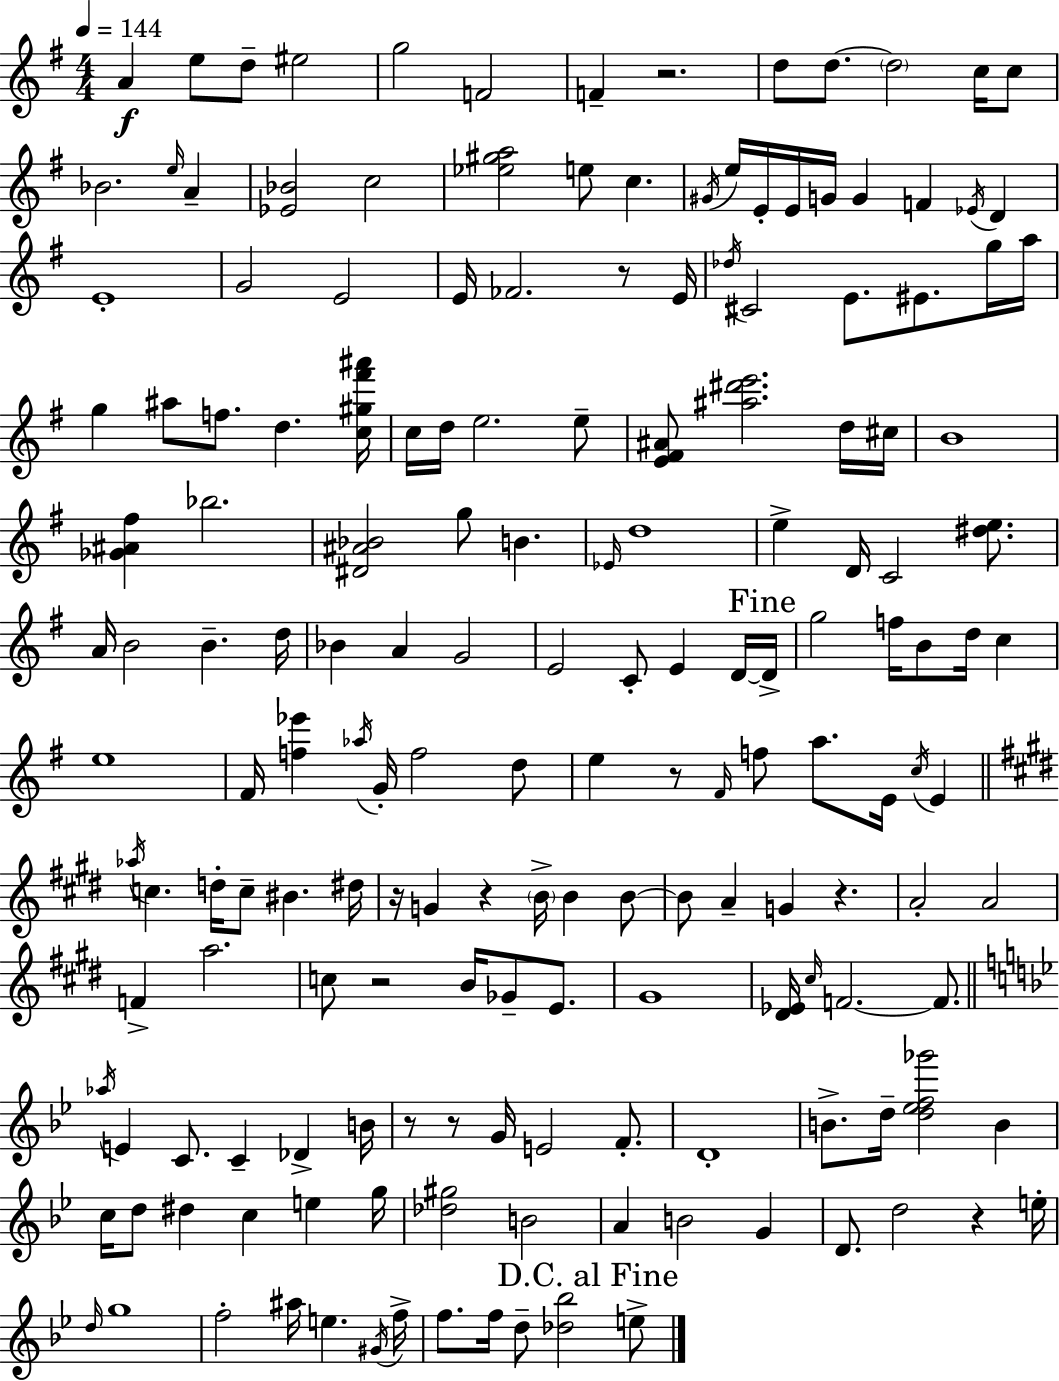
A4/q E5/e D5/e E#5/h G5/h F4/h F4/q R/h. D5/e D5/e. D5/h C5/s C5/e Bb4/h. {E5/s} A4/q [Eb4,Bb4]/h C5/h [Eb5,G#5,A5]/h E5/e C5/q. {G#4/s} E5/s E4/s E4/s G4/s G4/q F4/q {Eb4/s} D4/q E4/w G4/h E4/h E4/s Fb4/h. R/e E4/s {Db5/s} C#4/h E4/e. E#4/e. G5/s A5/s G5/q A#5/e F5/e. D5/q. [C5,G#5,F#6,A#6]/s C5/s D5/s E5/h. E5/e [E4,F#4,A#4]/e [A#5,D#6,E6]/h. D5/s C#5/s B4/w [Gb4,A#4,F#5]/q Bb5/h. [D#4,A#4,Bb4]/h G5/e B4/q. {Eb4/s} D5/w E5/q D4/s C4/h [D#5,E5]/e. A4/s B4/h B4/q. D5/s Bb4/q A4/q G4/h E4/h C4/e E4/q D4/s D4/s G5/h F5/s B4/e D5/s C5/q E5/w F#4/s [F5,Eb6]/q {Ab5/s} G4/s F5/h D5/e E5/q R/e {F#4/s} F5/e A5/e. E4/s {C5/s} E4/q {Ab5/s} C5/q. D5/s C5/e B#4/q. D#5/s R/s G4/q R/q B4/s B4/q B4/e B4/e A4/q G4/q R/q. A4/h A4/h F4/q A5/h. C5/e R/h B4/s Gb4/e E4/e. G#4/w [D#4,Eb4]/s {C#5/s} F4/h. F4/e. {Ab5/s} E4/q C4/e. C4/q Db4/q B4/s R/e R/e G4/s E4/h F4/e. D4/w B4/e. D5/s [D5,Eb5,F5,Gb6]/h B4/q C5/s D5/e D#5/q C5/q E5/q G5/s [Db5,G#5]/h B4/h A4/q B4/h G4/q D4/e. D5/h R/q E5/s {D5/s} G5/w F5/h A#5/s E5/q. {G#4/s} F5/s F5/e. F5/s D5/e [Db5,Bb5]/h E5/e